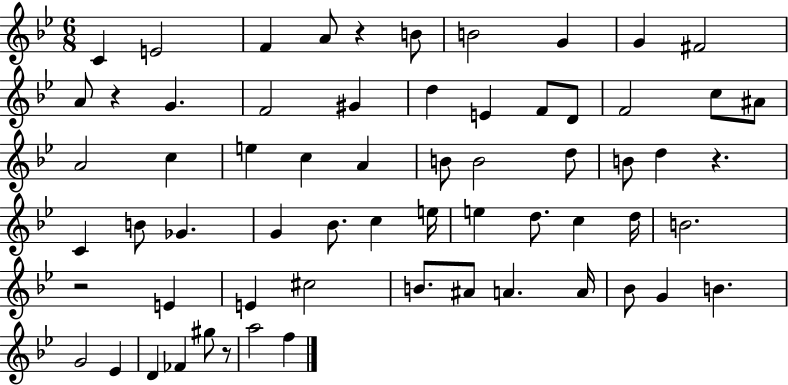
C4/q E4/h F4/q A4/e R/q B4/e B4/h G4/q G4/q F#4/h A4/e R/q G4/q. F4/h G#4/q D5/q E4/q F4/e D4/e F4/h C5/e A#4/e A4/h C5/q E5/q C5/q A4/q B4/e B4/h D5/e B4/e D5/q R/q. C4/q B4/e Gb4/q. G4/q Bb4/e. C5/q E5/s E5/q D5/e. C5/q D5/s B4/h. R/h E4/q E4/q C#5/h B4/e. A#4/e A4/q. A4/s Bb4/e G4/q B4/q. G4/h Eb4/q D4/q Fb4/q G#5/e R/e A5/h F5/q